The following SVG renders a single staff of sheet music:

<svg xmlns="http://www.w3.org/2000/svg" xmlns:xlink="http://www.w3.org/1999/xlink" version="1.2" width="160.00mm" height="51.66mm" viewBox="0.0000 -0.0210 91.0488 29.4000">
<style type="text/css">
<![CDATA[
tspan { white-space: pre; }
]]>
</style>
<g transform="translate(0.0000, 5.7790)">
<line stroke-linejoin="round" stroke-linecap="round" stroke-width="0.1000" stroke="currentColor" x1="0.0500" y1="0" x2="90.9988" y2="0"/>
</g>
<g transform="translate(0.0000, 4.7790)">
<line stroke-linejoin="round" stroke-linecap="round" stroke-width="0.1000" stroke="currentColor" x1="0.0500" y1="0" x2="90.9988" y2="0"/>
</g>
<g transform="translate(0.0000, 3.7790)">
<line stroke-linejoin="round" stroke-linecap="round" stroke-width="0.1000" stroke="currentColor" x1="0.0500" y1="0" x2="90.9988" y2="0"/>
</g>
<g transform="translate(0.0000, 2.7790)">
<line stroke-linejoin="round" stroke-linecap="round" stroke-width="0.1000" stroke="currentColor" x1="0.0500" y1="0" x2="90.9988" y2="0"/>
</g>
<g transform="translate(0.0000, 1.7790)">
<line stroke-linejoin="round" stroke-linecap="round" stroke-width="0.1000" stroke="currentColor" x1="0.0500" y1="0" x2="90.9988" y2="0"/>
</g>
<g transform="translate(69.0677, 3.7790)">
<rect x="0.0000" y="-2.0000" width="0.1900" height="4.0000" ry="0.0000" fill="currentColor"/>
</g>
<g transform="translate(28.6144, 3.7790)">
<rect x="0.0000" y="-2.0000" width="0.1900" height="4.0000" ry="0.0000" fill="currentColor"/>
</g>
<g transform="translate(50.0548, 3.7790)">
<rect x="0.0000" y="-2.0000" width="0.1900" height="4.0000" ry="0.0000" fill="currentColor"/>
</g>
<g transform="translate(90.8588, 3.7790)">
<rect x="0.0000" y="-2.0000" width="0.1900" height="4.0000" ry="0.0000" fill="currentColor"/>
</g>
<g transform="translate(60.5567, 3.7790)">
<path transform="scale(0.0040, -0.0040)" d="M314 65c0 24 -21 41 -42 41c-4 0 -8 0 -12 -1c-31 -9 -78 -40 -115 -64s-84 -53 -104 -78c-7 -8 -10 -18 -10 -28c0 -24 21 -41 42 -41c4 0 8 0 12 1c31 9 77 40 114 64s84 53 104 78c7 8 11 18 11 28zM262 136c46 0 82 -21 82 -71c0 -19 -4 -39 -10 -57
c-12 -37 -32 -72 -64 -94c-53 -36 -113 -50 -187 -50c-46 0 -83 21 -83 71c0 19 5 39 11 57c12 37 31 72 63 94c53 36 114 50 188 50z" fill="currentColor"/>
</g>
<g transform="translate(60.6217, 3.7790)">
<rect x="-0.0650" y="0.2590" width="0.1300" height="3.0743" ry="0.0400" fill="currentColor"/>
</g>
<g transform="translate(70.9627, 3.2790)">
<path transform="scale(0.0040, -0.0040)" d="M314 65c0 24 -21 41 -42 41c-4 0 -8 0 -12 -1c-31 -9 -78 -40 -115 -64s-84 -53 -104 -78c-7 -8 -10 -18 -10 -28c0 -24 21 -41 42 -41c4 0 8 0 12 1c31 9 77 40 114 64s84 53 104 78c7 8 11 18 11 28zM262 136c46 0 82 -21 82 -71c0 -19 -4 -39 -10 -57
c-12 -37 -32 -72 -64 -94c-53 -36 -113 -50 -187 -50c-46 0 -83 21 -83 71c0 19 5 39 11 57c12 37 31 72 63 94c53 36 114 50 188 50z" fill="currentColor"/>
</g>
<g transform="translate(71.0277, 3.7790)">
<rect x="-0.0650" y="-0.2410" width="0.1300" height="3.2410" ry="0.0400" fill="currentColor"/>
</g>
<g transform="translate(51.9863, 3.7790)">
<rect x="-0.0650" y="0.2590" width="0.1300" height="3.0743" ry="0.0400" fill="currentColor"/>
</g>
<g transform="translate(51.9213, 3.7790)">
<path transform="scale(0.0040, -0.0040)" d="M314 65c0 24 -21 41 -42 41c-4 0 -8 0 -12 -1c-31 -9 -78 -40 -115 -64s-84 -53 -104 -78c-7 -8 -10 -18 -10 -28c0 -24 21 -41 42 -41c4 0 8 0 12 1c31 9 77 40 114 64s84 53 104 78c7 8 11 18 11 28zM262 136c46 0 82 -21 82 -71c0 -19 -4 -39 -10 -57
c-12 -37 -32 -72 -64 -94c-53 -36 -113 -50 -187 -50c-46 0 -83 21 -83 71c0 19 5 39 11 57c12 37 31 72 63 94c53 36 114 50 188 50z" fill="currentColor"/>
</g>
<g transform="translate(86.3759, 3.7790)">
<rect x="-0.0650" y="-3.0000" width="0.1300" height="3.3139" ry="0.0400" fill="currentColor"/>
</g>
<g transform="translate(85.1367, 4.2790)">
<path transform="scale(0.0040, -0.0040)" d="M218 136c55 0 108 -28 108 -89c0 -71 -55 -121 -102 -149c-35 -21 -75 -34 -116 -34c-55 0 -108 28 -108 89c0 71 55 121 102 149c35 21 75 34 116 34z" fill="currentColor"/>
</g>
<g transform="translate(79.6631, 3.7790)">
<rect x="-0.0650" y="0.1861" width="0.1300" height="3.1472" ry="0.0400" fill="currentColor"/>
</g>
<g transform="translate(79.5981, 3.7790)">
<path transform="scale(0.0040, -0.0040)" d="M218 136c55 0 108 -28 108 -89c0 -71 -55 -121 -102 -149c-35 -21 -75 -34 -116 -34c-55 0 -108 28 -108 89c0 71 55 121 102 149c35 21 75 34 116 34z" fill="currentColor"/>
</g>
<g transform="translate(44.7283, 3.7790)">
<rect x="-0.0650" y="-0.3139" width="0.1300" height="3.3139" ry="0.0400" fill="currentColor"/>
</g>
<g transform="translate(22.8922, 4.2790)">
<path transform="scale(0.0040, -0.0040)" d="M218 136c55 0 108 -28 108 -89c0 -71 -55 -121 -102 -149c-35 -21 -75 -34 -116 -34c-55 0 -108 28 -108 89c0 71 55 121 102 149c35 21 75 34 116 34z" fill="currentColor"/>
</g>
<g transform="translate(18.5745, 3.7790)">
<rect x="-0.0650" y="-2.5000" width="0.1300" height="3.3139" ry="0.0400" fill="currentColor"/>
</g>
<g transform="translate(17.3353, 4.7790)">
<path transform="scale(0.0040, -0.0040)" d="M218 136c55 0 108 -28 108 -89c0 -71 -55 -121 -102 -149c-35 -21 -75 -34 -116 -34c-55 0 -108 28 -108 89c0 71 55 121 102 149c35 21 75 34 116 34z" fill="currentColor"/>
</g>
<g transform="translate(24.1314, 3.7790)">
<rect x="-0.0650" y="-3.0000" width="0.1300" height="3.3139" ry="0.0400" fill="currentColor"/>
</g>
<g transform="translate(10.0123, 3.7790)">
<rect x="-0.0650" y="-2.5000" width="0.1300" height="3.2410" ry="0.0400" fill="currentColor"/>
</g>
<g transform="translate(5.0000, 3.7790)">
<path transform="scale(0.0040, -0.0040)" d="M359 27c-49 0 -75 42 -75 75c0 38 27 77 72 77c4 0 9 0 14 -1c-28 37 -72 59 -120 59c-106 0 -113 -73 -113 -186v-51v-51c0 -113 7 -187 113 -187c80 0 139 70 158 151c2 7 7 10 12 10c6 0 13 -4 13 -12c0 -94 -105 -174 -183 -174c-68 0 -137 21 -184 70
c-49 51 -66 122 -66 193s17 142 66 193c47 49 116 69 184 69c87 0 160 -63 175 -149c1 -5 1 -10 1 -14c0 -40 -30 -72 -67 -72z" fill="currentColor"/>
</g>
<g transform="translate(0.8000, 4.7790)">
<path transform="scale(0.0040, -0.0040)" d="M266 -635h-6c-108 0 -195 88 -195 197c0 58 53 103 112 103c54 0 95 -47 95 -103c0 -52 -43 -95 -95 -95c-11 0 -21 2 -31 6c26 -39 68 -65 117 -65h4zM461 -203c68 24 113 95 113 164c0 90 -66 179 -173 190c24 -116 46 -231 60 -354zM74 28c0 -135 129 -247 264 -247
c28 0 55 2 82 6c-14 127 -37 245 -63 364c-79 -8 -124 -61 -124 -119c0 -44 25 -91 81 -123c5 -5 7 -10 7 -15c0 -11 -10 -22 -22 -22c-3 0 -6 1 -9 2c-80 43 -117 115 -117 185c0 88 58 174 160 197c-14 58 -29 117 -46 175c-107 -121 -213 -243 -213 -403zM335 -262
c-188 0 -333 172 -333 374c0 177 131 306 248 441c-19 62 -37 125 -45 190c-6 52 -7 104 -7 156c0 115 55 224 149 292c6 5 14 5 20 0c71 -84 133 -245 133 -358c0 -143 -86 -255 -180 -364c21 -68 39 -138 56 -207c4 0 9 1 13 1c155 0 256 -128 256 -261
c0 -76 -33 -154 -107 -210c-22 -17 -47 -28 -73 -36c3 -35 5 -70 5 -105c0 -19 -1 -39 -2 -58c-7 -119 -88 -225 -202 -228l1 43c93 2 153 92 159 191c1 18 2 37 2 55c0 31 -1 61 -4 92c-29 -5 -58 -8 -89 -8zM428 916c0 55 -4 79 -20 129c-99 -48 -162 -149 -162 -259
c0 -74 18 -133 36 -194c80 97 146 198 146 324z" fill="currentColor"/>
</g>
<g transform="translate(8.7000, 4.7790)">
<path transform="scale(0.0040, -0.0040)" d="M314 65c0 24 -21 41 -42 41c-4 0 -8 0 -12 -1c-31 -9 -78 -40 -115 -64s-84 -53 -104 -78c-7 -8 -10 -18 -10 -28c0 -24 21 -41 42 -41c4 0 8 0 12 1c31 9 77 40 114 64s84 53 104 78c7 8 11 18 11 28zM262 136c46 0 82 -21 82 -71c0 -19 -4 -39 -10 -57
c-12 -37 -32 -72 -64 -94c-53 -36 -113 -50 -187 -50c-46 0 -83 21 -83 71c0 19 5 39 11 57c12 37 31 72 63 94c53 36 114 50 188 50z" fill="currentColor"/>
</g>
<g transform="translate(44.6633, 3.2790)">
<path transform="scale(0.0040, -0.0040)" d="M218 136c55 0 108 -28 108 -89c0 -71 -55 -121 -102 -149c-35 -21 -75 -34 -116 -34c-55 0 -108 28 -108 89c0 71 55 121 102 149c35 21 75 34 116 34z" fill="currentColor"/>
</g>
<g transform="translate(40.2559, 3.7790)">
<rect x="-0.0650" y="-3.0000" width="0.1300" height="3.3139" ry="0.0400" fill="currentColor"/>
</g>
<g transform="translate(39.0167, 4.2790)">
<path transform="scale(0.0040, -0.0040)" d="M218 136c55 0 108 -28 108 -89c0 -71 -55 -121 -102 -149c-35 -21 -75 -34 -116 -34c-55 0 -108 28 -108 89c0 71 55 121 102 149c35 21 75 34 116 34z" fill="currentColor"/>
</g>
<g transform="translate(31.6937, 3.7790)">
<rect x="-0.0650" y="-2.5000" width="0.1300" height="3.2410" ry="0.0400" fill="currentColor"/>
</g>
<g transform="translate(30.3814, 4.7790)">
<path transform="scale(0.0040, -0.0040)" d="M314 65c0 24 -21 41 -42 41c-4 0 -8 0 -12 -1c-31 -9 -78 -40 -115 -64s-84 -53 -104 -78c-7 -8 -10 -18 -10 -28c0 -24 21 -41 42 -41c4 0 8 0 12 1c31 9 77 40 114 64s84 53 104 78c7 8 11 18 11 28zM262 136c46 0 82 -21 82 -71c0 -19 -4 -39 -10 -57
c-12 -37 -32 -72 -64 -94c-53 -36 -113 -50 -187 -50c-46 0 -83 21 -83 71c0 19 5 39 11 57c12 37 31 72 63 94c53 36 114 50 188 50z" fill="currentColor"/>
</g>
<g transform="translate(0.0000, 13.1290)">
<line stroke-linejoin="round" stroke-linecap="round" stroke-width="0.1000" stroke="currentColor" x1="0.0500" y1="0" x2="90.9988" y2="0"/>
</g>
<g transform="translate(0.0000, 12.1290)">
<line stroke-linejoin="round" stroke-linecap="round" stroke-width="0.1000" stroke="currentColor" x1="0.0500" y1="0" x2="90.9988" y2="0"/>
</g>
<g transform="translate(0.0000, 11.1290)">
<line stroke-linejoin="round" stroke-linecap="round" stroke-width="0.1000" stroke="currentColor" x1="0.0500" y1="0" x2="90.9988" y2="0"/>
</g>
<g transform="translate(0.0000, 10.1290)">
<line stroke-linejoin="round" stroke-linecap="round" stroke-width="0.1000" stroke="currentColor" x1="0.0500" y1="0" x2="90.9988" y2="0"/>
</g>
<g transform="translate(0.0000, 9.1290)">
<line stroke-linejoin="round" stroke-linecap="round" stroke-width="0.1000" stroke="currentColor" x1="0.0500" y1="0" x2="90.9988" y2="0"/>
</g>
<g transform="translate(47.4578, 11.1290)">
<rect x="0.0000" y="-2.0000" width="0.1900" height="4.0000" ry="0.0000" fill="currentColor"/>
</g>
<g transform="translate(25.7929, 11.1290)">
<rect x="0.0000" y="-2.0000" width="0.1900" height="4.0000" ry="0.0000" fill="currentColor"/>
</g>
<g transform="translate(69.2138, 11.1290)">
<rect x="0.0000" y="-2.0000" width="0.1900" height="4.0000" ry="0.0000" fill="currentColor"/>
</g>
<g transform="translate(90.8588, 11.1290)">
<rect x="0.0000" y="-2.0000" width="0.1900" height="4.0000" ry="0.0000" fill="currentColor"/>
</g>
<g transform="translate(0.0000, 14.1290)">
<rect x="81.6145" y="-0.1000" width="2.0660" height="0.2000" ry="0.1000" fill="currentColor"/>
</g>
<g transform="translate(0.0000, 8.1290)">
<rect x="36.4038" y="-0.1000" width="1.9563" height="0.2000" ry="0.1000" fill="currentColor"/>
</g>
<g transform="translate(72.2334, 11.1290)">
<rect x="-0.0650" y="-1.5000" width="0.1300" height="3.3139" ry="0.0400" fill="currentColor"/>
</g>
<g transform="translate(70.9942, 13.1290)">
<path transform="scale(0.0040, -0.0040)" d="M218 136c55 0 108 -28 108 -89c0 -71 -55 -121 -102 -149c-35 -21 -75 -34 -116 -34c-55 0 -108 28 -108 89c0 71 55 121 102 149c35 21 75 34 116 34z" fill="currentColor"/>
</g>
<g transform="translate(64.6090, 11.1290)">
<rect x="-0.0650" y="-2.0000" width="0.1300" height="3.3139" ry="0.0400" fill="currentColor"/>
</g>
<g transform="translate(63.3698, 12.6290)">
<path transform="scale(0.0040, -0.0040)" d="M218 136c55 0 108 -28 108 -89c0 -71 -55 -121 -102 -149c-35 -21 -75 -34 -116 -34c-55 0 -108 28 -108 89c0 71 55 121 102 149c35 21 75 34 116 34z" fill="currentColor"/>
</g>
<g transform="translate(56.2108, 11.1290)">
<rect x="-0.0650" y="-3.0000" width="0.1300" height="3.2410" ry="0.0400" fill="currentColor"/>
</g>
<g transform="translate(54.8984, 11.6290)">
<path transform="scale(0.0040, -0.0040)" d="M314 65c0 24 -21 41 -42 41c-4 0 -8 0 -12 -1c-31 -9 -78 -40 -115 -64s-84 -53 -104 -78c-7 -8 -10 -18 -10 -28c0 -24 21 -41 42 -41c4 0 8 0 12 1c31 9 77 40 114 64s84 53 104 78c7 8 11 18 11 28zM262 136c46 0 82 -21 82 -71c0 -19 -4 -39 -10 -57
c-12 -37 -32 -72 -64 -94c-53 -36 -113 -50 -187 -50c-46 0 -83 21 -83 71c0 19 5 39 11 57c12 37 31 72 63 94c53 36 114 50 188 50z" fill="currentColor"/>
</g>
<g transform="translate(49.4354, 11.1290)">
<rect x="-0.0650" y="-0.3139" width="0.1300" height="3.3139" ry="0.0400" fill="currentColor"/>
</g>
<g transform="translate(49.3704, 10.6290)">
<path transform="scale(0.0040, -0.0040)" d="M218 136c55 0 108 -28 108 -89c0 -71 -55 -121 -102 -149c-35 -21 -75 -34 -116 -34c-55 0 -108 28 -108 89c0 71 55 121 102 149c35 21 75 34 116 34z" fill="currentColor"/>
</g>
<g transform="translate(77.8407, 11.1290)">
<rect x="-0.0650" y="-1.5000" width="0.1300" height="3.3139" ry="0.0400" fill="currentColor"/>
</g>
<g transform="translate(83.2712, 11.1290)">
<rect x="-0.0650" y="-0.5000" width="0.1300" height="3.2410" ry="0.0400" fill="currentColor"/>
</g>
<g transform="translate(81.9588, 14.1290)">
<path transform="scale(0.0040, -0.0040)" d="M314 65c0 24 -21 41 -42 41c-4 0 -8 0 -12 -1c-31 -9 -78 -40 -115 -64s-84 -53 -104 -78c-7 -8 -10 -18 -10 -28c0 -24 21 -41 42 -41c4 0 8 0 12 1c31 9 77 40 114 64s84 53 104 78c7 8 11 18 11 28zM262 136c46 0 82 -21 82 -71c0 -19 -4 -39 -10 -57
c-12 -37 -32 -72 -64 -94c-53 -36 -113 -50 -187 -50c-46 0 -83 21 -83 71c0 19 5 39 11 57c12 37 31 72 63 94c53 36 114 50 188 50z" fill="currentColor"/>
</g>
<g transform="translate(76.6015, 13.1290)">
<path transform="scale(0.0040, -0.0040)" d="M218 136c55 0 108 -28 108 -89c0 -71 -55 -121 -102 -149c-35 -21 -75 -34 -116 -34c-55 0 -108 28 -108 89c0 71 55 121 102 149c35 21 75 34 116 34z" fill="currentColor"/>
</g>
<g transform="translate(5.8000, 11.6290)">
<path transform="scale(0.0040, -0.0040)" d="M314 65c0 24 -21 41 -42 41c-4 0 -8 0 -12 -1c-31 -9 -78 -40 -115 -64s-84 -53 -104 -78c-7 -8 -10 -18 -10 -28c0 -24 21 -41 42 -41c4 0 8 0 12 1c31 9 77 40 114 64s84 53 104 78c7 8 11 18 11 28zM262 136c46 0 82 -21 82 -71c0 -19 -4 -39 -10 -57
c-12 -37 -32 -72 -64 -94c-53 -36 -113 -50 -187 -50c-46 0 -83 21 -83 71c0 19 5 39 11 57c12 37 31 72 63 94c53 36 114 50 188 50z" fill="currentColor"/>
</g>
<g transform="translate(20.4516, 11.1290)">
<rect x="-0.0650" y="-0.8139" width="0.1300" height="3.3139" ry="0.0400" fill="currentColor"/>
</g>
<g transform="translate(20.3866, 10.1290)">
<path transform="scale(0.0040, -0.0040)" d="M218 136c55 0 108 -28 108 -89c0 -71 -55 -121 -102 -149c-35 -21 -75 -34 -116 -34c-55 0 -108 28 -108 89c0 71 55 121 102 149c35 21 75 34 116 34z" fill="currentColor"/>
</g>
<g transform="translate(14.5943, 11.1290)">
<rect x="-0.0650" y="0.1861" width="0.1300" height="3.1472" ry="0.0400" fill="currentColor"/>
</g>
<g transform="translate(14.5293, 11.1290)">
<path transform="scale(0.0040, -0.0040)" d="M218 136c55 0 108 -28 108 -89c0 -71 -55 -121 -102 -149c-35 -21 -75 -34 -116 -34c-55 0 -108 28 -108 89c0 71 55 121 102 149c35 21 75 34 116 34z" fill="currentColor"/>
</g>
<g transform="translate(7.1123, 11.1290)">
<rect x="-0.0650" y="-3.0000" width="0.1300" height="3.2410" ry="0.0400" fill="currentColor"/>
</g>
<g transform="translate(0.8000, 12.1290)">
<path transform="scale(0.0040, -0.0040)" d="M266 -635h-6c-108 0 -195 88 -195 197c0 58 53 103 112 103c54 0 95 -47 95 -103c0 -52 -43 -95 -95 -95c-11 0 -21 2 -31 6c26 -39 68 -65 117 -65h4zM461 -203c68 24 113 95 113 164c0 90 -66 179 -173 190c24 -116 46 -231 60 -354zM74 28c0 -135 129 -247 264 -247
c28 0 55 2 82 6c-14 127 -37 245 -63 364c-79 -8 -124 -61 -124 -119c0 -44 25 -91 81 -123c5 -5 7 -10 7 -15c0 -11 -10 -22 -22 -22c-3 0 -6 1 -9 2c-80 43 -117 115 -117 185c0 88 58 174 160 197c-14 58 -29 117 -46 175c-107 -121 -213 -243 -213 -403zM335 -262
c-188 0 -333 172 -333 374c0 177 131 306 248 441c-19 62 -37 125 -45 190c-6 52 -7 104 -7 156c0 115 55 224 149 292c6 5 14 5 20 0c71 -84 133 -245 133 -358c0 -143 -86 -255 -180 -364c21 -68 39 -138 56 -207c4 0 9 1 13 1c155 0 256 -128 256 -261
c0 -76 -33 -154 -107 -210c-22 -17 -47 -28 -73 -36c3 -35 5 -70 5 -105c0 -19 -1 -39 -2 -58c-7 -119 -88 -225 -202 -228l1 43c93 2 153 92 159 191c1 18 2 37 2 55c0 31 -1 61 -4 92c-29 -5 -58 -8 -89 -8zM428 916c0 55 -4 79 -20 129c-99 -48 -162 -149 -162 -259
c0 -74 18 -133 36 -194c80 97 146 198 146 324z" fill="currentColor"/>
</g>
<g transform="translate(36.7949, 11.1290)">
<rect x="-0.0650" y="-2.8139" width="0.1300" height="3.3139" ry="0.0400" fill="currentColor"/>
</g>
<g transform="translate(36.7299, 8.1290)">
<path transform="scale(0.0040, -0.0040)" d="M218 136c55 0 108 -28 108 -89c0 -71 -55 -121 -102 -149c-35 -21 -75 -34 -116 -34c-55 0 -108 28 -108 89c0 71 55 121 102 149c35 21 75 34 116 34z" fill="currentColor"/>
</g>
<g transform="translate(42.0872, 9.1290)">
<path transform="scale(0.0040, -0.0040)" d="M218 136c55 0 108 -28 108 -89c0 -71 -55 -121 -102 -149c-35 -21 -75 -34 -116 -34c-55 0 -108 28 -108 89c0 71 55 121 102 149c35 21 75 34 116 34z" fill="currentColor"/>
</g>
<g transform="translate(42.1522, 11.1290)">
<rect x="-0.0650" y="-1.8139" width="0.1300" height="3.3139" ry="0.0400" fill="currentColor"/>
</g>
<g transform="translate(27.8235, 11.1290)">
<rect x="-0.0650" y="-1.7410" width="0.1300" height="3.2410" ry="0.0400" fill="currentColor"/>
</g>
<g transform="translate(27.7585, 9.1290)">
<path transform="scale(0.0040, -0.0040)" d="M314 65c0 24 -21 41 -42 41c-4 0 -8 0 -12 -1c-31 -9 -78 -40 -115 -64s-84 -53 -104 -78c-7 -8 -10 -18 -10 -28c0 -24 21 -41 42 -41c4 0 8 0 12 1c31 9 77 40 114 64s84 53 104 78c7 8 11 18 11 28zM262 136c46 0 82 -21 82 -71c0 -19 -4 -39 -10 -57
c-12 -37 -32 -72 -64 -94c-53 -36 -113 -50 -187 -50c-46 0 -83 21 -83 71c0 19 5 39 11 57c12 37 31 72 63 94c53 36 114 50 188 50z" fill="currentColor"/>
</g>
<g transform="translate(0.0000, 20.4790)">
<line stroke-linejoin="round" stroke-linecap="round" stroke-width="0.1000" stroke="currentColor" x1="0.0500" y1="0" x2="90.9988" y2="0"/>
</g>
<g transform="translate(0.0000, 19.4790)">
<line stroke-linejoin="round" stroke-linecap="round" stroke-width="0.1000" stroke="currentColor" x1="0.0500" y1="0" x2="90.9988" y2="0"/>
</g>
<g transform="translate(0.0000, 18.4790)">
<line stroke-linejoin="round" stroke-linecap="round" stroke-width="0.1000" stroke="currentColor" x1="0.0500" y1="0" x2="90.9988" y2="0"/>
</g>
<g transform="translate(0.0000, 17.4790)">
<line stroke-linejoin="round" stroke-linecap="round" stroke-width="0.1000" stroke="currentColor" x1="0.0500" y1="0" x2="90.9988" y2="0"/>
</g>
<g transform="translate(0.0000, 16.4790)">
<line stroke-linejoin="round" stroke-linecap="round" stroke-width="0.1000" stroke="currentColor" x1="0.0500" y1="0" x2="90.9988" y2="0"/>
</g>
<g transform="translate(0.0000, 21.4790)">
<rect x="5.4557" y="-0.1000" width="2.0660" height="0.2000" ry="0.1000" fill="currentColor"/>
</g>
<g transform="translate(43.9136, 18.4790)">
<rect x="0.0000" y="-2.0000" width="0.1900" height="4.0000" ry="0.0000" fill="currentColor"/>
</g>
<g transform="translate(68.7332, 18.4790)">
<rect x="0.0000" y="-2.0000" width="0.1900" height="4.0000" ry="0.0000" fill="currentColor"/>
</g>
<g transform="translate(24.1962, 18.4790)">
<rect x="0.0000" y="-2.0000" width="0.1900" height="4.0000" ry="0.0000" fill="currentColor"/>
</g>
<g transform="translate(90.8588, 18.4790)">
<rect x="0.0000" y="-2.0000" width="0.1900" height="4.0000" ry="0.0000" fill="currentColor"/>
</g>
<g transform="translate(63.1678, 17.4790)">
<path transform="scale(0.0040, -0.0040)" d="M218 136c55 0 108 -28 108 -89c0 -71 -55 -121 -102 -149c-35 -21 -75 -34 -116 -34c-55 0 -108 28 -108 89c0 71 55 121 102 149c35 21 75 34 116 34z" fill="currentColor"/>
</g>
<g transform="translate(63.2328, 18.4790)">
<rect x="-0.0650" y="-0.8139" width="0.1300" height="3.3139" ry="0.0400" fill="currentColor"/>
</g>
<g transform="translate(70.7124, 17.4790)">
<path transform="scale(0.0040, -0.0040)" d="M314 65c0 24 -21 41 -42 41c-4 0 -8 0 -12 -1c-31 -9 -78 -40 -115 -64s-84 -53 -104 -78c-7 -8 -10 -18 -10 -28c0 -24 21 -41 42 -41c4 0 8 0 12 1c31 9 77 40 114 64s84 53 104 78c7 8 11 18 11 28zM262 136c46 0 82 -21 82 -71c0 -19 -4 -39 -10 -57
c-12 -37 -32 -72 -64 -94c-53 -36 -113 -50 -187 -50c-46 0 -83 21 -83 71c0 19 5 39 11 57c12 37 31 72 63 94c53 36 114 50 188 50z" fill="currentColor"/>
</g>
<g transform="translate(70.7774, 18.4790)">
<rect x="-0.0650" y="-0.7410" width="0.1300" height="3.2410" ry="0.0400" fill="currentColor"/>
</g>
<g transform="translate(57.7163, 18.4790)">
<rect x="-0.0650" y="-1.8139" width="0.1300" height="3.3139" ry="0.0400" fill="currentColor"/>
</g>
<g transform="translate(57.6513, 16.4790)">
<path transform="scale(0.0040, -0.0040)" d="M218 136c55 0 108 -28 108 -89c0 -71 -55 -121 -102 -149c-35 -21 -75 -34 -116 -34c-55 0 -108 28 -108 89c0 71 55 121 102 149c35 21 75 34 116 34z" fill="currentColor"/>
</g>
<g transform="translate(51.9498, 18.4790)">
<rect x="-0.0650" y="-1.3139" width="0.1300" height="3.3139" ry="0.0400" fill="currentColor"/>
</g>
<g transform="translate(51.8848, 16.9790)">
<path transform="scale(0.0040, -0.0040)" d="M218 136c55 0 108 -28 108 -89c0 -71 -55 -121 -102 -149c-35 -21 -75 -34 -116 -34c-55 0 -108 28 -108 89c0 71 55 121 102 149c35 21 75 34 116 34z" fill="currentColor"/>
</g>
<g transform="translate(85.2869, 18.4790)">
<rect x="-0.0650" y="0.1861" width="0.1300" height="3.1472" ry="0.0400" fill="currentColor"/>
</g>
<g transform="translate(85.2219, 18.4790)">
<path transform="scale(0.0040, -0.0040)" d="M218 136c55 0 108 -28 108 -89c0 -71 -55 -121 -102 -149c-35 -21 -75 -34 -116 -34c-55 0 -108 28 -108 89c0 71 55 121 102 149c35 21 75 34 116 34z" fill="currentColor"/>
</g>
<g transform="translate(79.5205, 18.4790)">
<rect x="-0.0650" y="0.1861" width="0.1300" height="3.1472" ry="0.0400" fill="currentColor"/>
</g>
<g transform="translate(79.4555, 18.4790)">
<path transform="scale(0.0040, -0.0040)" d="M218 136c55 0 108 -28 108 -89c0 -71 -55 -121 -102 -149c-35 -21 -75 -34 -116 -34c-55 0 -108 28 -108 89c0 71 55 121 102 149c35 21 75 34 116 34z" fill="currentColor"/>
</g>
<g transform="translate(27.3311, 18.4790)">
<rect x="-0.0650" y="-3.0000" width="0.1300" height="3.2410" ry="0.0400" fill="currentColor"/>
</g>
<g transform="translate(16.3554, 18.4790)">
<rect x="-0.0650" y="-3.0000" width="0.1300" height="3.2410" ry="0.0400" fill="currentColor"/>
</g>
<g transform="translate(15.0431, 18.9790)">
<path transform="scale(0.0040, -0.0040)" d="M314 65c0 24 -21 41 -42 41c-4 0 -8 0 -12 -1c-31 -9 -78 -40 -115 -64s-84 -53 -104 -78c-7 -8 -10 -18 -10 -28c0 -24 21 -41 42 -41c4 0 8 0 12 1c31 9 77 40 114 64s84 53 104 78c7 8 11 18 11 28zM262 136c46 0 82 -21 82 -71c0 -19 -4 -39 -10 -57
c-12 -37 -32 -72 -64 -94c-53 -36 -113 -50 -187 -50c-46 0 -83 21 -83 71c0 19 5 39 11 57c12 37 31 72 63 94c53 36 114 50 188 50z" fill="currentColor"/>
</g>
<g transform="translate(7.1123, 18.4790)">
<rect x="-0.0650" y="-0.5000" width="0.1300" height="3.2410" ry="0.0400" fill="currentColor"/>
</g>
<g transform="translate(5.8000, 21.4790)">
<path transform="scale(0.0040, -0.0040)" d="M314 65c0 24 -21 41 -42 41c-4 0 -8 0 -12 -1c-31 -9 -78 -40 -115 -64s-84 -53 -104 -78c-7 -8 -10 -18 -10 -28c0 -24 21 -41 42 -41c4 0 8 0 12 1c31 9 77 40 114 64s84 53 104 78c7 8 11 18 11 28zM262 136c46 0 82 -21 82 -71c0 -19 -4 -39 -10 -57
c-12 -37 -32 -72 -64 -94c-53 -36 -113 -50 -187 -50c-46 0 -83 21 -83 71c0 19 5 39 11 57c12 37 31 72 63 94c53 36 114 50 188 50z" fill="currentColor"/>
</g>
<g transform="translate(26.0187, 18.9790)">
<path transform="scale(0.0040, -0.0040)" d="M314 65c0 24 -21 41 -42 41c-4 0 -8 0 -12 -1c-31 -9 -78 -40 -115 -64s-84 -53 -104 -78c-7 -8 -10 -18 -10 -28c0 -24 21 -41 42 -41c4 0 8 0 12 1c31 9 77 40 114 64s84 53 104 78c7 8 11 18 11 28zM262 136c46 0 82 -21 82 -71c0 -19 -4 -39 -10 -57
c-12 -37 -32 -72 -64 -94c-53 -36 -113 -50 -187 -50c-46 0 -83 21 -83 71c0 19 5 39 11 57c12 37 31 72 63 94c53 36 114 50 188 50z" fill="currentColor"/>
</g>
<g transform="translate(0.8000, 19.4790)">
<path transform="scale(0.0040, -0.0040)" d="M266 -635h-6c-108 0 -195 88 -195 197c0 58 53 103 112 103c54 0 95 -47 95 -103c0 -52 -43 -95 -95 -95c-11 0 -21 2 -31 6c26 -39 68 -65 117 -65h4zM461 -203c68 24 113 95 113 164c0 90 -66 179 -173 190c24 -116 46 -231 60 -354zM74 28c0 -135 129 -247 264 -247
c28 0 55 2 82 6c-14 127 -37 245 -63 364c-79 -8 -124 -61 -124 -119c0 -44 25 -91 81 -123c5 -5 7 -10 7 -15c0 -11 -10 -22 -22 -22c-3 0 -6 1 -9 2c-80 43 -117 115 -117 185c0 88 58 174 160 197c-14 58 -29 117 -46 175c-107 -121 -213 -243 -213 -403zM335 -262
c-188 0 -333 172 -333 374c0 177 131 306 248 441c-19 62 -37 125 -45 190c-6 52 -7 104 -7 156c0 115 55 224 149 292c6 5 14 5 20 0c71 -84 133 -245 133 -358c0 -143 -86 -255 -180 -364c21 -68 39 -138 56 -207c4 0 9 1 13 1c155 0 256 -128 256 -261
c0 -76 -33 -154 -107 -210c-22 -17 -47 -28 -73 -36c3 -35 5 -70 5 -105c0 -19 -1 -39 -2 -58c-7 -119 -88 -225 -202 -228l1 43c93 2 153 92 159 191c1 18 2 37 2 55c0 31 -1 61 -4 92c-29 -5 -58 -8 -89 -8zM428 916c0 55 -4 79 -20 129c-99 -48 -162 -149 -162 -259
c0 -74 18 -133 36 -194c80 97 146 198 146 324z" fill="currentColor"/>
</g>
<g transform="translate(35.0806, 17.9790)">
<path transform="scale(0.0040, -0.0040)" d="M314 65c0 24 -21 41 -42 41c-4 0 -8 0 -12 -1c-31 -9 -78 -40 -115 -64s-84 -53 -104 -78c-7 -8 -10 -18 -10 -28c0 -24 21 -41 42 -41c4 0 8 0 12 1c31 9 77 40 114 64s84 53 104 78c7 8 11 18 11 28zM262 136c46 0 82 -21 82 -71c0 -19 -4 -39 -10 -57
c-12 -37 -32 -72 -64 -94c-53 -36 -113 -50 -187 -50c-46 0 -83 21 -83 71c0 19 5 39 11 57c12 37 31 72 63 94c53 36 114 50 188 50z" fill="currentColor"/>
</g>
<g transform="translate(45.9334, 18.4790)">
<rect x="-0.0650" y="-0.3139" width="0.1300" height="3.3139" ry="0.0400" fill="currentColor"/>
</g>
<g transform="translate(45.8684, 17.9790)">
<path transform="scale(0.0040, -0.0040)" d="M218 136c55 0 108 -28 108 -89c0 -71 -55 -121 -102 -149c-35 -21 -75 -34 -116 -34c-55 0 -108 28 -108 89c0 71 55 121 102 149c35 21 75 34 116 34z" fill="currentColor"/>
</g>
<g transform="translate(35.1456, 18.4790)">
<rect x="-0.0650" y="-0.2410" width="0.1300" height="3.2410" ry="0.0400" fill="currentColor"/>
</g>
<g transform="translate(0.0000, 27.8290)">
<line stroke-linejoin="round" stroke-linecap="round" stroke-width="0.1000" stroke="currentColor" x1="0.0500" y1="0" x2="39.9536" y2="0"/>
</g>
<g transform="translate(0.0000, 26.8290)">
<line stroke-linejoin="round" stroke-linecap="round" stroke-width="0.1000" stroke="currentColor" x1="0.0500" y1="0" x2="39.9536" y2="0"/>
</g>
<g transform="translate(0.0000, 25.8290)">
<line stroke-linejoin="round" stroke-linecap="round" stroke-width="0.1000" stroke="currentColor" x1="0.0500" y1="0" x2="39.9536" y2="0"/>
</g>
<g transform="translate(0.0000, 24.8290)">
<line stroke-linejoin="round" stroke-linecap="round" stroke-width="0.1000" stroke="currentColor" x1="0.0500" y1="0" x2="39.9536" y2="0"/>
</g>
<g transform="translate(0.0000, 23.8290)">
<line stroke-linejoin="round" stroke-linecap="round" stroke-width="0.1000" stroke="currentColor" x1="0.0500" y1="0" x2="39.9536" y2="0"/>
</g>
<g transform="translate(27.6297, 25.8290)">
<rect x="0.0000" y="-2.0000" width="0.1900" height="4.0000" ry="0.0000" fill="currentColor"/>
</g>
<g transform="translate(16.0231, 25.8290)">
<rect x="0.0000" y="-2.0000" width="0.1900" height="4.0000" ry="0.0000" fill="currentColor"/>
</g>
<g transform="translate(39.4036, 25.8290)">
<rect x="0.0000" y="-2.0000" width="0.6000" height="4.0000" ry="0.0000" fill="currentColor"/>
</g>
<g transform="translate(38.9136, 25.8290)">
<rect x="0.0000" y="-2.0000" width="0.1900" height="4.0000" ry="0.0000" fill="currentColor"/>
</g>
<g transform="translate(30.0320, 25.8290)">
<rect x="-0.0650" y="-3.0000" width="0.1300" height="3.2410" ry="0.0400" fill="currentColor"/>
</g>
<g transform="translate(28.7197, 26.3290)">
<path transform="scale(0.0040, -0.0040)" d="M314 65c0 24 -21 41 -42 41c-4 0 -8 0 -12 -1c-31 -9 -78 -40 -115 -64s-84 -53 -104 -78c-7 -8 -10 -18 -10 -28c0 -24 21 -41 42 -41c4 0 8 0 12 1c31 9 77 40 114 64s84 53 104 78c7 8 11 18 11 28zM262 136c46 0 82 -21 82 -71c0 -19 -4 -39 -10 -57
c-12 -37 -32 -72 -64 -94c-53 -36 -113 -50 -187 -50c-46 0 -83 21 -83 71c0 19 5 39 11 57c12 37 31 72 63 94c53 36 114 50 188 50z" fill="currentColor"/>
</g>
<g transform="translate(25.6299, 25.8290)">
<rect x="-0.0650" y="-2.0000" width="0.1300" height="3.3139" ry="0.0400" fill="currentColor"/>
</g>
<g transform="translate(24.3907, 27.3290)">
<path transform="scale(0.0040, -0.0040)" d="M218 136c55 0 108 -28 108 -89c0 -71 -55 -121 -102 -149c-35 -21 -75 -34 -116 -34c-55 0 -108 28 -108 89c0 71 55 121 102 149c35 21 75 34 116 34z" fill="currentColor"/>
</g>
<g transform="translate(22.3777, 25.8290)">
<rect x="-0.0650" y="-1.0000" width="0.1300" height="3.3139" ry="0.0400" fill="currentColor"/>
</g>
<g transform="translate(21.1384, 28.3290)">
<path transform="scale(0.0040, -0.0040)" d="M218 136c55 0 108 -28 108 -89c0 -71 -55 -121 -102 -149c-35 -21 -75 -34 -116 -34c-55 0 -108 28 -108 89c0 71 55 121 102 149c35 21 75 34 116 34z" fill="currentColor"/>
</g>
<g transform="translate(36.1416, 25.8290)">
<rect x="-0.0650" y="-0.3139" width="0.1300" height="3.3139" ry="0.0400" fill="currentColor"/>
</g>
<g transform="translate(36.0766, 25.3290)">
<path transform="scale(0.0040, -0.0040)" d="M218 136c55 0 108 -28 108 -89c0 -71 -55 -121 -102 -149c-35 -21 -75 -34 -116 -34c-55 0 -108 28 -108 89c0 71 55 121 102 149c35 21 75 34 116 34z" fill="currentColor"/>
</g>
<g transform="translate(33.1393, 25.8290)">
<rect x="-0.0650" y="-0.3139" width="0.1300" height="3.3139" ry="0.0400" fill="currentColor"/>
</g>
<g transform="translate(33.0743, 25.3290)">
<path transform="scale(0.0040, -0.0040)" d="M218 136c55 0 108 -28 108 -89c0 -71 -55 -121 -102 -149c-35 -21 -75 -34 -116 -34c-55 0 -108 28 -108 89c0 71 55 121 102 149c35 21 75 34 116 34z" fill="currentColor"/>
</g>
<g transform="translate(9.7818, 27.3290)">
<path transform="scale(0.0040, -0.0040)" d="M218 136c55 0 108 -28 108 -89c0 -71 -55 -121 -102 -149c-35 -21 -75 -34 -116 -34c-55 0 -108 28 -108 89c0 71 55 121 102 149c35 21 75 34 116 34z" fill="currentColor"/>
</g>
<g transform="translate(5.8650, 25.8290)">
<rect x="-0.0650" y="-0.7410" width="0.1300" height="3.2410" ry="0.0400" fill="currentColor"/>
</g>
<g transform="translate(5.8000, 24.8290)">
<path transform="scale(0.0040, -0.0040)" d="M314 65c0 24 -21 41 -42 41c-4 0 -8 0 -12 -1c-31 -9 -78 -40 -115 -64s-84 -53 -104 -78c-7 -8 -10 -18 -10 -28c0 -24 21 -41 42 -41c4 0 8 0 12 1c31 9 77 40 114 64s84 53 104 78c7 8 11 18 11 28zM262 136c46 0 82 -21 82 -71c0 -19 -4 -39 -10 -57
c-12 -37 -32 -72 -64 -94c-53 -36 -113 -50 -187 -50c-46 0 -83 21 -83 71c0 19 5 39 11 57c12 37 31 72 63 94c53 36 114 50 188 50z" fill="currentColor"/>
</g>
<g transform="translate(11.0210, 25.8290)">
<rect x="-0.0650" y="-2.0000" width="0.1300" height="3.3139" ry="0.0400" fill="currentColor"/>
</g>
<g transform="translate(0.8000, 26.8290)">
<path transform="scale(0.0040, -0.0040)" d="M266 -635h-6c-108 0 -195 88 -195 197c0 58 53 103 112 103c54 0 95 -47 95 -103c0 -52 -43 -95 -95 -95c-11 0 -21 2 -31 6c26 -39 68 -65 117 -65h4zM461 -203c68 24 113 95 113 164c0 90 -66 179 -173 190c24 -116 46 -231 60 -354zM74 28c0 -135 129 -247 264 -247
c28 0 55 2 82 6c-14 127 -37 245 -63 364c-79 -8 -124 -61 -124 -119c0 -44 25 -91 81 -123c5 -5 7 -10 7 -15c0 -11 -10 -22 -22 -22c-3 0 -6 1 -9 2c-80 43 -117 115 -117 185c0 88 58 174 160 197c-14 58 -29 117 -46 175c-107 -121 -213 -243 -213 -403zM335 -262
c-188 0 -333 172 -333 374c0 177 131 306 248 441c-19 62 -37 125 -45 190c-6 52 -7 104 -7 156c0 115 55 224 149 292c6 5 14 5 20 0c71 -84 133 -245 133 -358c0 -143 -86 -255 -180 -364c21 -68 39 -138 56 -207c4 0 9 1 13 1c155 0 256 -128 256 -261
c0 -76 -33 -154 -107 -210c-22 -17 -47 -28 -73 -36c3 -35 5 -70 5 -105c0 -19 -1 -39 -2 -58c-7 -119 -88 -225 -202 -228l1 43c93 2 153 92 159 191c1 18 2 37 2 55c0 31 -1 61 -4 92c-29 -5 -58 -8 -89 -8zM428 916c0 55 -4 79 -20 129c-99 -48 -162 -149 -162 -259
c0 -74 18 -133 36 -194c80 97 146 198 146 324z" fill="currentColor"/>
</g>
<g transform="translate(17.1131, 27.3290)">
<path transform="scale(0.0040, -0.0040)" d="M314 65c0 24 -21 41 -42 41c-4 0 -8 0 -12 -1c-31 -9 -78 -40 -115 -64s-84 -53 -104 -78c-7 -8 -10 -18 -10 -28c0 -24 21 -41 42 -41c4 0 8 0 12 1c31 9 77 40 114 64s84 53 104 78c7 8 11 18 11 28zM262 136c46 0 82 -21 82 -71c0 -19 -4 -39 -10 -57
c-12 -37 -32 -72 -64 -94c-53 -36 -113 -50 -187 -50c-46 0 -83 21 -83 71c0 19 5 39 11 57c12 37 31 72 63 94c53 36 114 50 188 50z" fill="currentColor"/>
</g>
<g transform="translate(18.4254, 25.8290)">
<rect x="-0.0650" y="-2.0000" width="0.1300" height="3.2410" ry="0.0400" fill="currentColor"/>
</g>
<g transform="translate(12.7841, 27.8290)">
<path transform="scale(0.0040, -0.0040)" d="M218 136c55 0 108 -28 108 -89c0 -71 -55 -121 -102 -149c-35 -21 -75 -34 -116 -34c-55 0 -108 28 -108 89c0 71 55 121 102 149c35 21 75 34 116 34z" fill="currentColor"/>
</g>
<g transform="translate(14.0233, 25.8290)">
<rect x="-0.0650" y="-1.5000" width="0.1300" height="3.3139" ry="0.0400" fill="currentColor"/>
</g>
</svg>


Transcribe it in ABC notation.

X:1
T:
M:C
L:1/8
K:C
G4 G2 A2 | G4 A2 c2 | B4 B4 | c4 B2 A2 |
A4 B2 d2 | f4 a2 f2 | c2 A4 F2 | E2 E2 C4 |
C4 A4 | A4 c4 | c2 e2 f2 d2 | d4 B2 B2 |
d4 F2 E2 | F4 D2 F2 | A4 c2 c2 |]